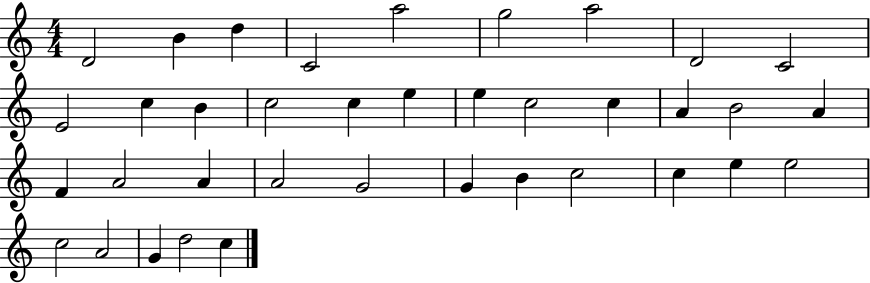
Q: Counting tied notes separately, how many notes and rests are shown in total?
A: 37